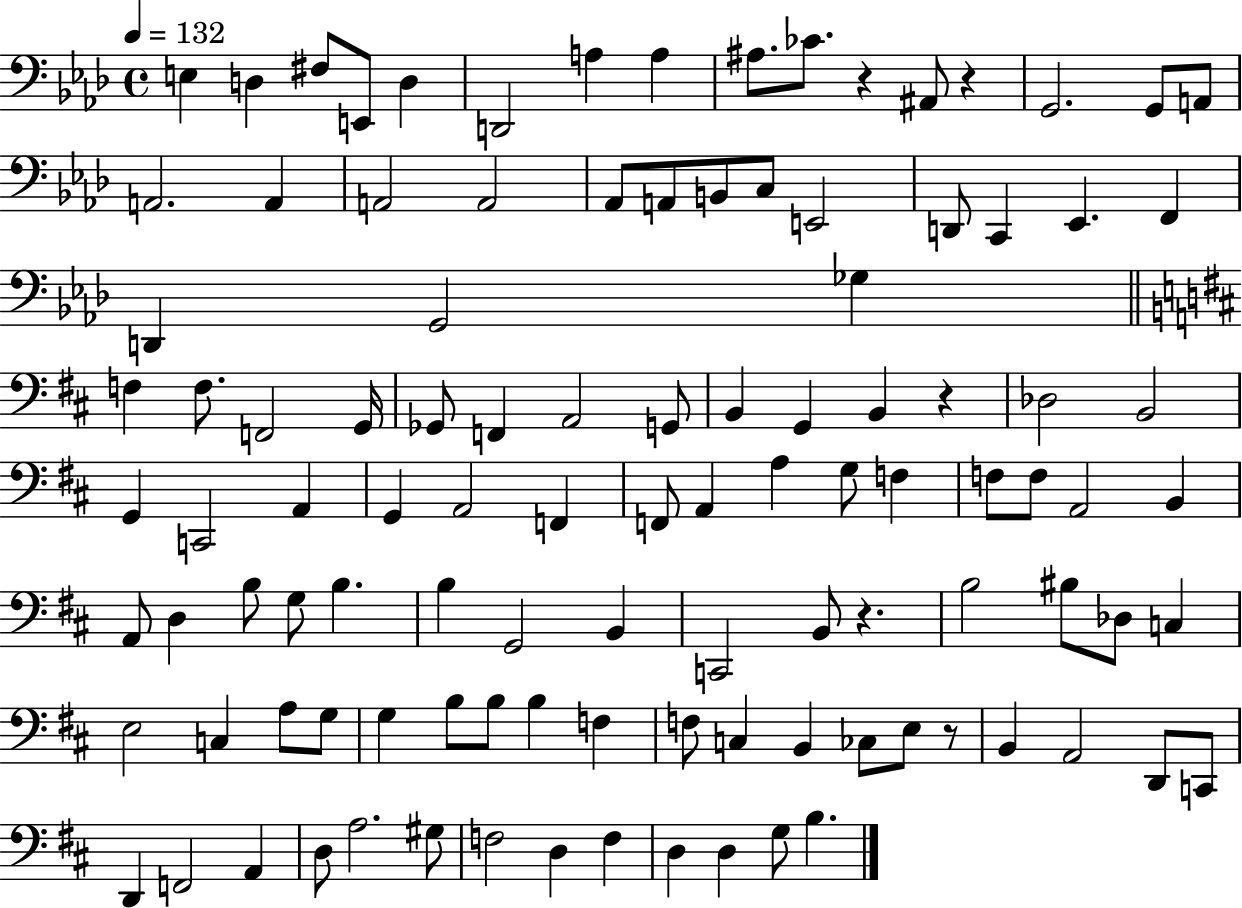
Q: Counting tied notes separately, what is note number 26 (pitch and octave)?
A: Eb2